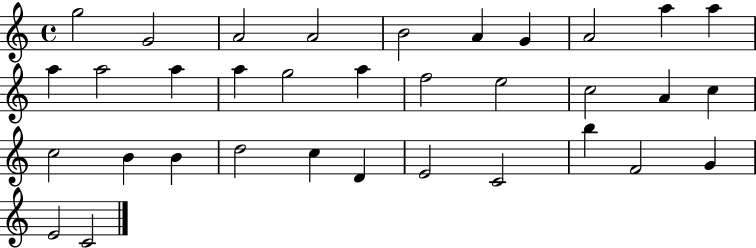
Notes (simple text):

G5/h G4/h A4/h A4/h B4/h A4/q G4/q A4/h A5/q A5/q A5/q A5/h A5/q A5/q G5/h A5/q F5/h E5/h C5/h A4/q C5/q C5/h B4/q B4/q D5/h C5/q D4/q E4/h C4/h B5/q F4/h G4/q E4/h C4/h